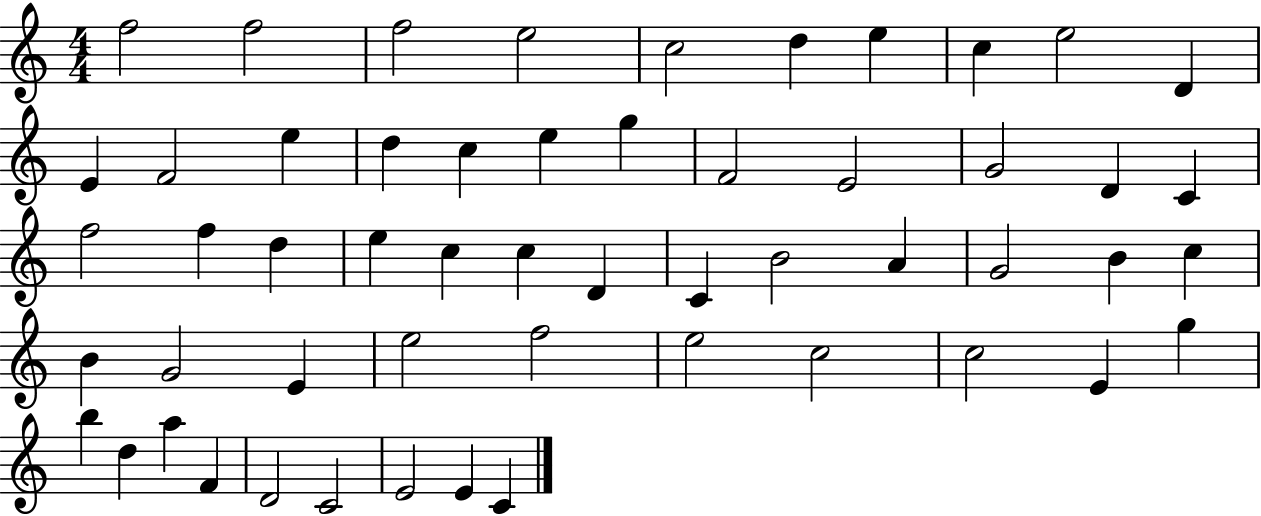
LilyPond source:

{
  \clef treble
  \numericTimeSignature
  \time 4/4
  \key c \major
  f''2 f''2 | f''2 e''2 | c''2 d''4 e''4 | c''4 e''2 d'4 | \break e'4 f'2 e''4 | d''4 c''4 e''4 g''4 | f'2 e'2 | g'2 d'4 c'4 | \break f''2 f''4 d''4 | e''4 c''4 c''4 d'4 | c'4 b'2 a'4 | g'2 b'4 c''4 | \break b'4 g'2 e'4 | e''2 f''2 | e''2 c''2 | c''2 e'4 g''4 | \break b''4 d''4 a''4 f'4 | d'2 c'2 | e'2 e'4 c'4 | \bar "|."
}